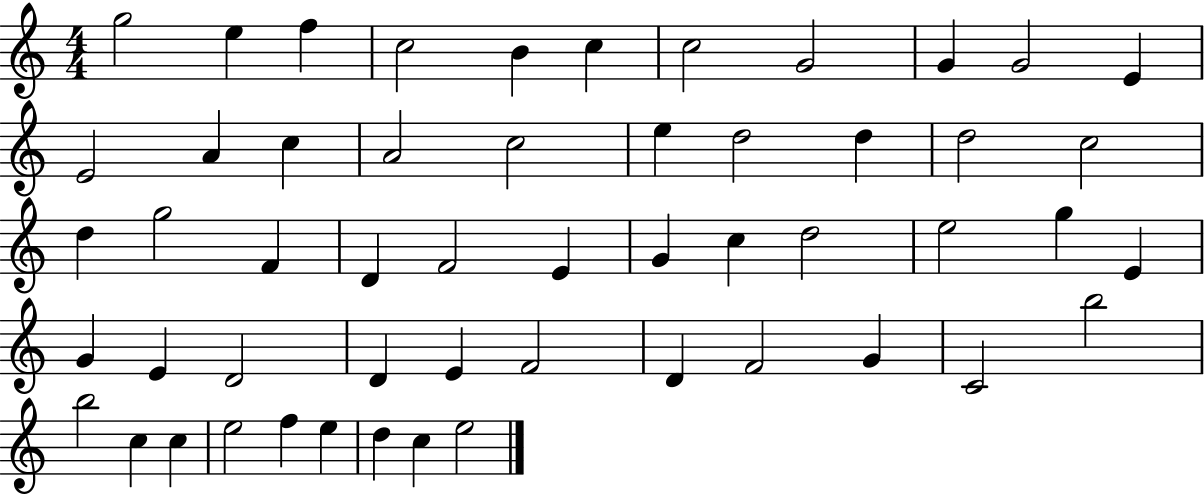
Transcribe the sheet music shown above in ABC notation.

X:1
T:
M:4/4
L:1/8
K:C
g4 e2 f2 | c4 B2 c2 | c4 G4 | G2 G4 E2 |
E4 A2 c2 | A4 c4 | e2 d4 d2 | d4 c4 |
d2 g4 F2 | D2 F4 E2 | G2 c2 d4 | e4 g2 E2 |
G2 E2 D4 | D2 E2 F4 | D2 F4 G2 | C4 b4 |
b4 c2 c2 | e4 f2 e2 | d2 c2 e4 |]